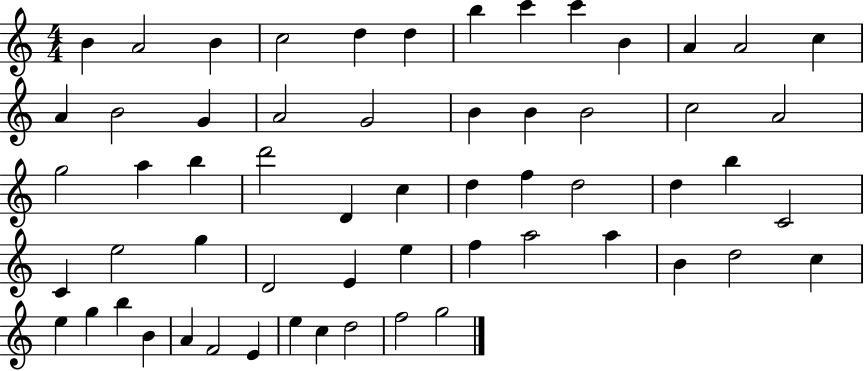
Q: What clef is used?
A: treble